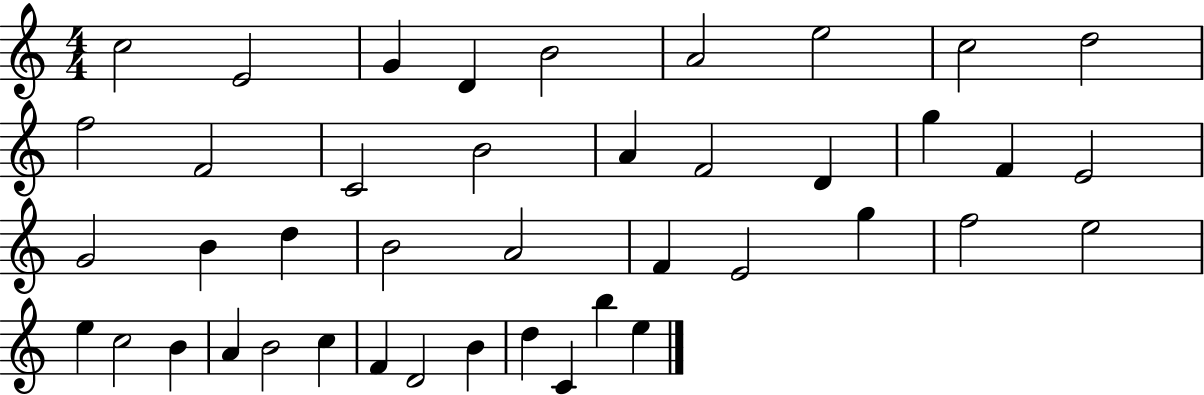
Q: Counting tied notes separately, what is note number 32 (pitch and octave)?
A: B4